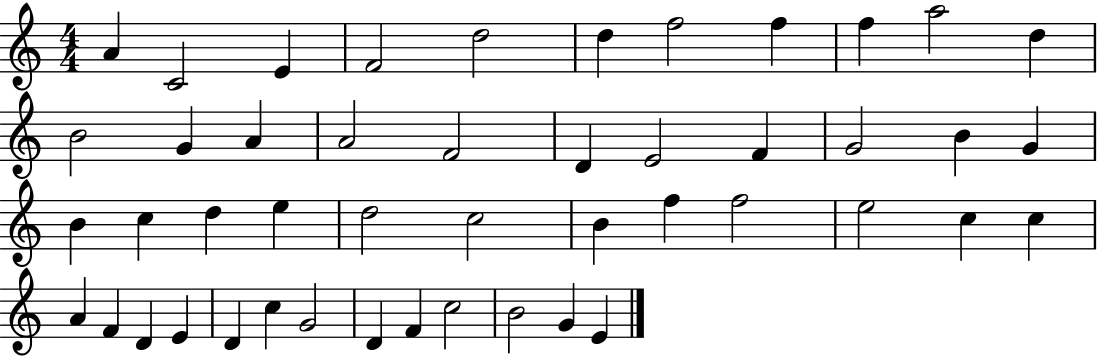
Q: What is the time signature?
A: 4/4